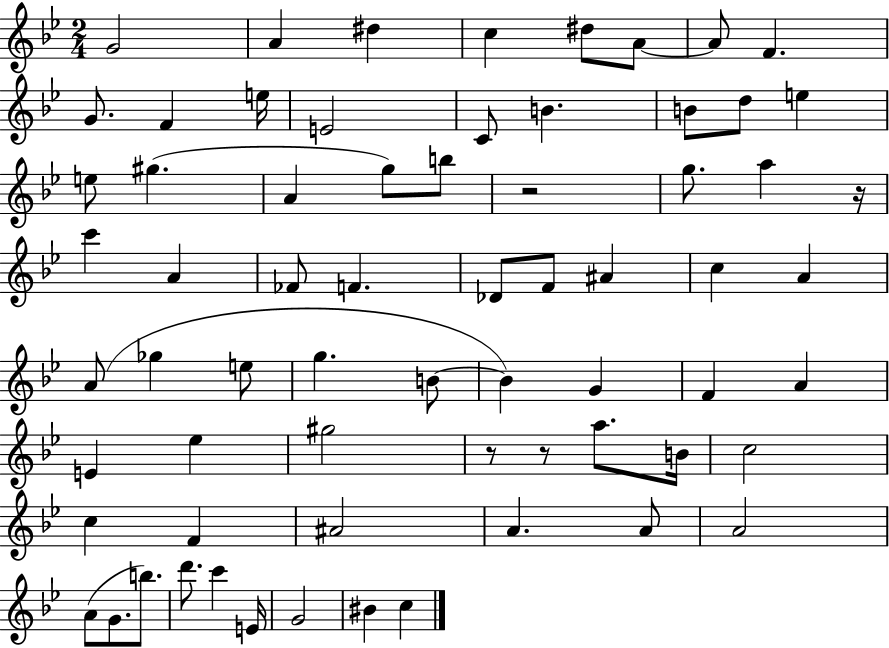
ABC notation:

X:1
T:
M:2/4
L:1/8
K:Bb
G4 | A2 ^d2 | c2 ^d A- | A F3 |
G3/2 F2 =e/2 | =E4 | C =B3 | =B d =e2 |
=e (^g3 | A2 g) =b | z4 | g3/2 a2 z/2 |
c'2 A2 | _F =F3 | _D F ^A2 | c2 A2 |
(A _g2 =e | g3 =B- | =B2) G2 | F2 A2 |
=E2 _e2 | ^g4 | z z a3/2 =B/2 | c4 |
c2 F2 | ^A4 | A3 A | A4 |
(A G3/2 =b3/2) | d'3/2 c'2 =E/2 | G4 | ^B2 c2 |]